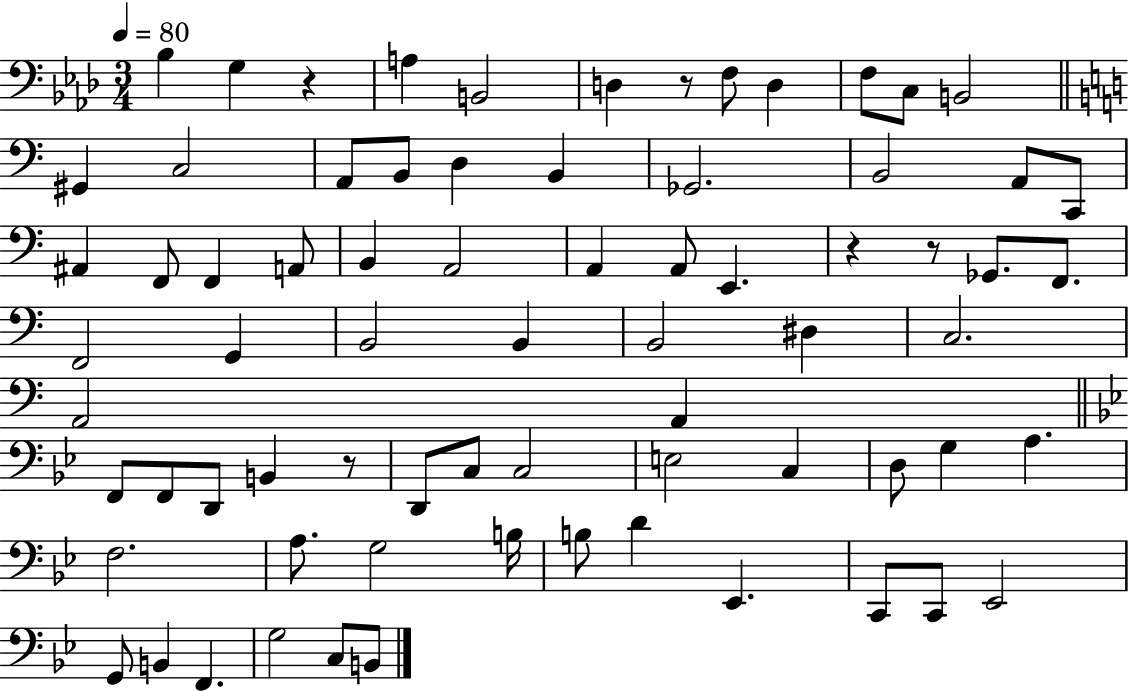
{
  \clef bass
  \numericTimeSignature
  \time 3/4
  \key aes \major
  \tempo 4 = 80
  bes4 g4 r4 | a4 b,2 | d4 r8 f8 d4 | f8 c8 b,2 | \break \bar "||" \break \key c \major gis,4 c2 | a,8 b,8 d4 b,4 | ges,2. | b,2 a,8 c,8 | \break ais,4 f,8 f,4 a,8 | b,4 a,2 | a,4 a,8 e,4. | r4 r8 ges,8. f,8. | \break f,2 g,4 | b,2 b,4 | b,2 dis4 | c2. | \break a,2 a,4 | \bar "||" \break \key g \minor f,8 f,8 d,8 b,4 r8 | d,8 c8 c2 | e2 c4 | d8 g4 a4. | \break f2. | a8. g2 b16 | b8 d'4 ees,4. | c,8 c,8 ees,2 | \break g,8 b,4 f,4. | g2 c8 b,8 | \bar "|."
}